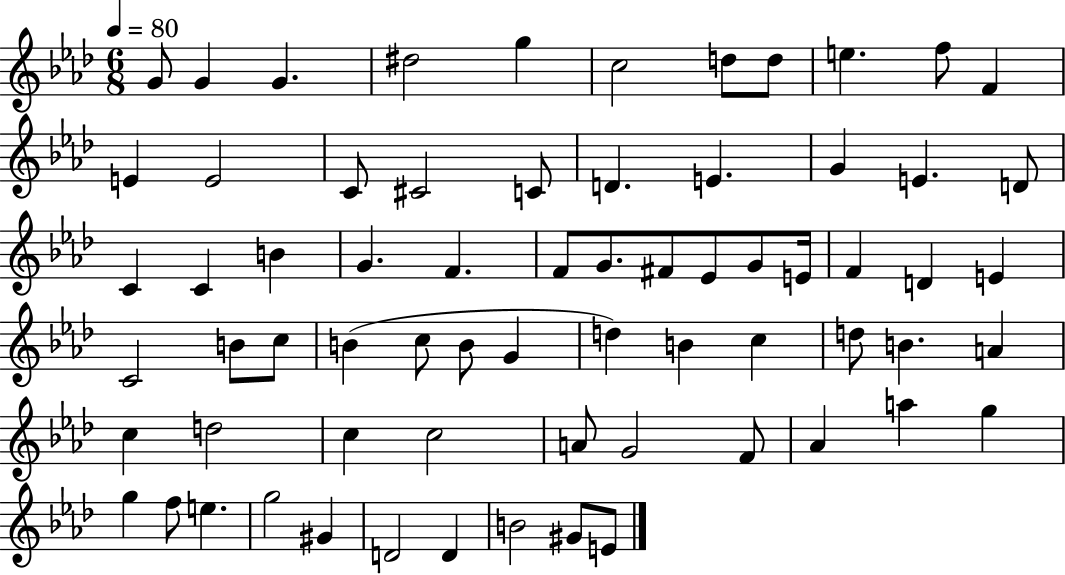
{
  \clef treble
  \numericTimeSignature
  \time 6/8
  \key aes \major
  \tempo 4 = 80
  g'8 g'4 g'4. | dis''2 g''4 | c''2 d''8 d''8 | e''4. f''8 f'4 | \break e'4 e'2 | c'8 cis'2 c'8 | d'4. e'4. | g'4 e'4. d'8 | \break c'4 c'4 b'4 | g'4. f'4. | f'8 g'8. fis'8 ees'8 g'8 e'16 | f'4 d'4 e'4 | \break c'2 b'8 c''8 | b'4( c''8 b'8 g'4 | d''4) b'4 c''4 | d''8 b'4. a'4 | \break c''4 d''2 | c''4 c''2 | a'8 g'2 f'8 | aes'4 a''4 g''4 | \break g''4 f''8 e''4. | g''2 gis'4 | d'2 d'4 | b'2 gis'8 e'8 | \break \bar "|."
}